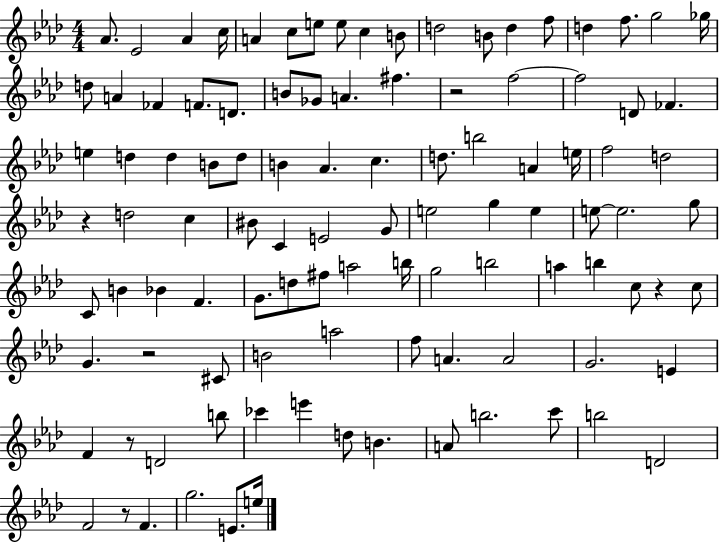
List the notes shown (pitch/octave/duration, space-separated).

Ab4/e. Eb4/h Ab4/q C5/s A4/q C5/e E5/e E5/e C5/q B4/e D5/h B4/e D5/q F5/e D5/q F5/e. G5/h Gb5/s D5/e A4/q Fb4/q F4/e. D4/e. B4/e Gb4/e A4/q. F#5/q. R/h F5/h F5/h D4/e Fb4/q. E5/q D5/q D5/q B4/e D5/e B4/q Ab4/q. C5/q. D5/e. B5/h A4/q E5/s F5/h D5/h R/q D5/h C5/q B#4/e C4/q E4/h G4/e E5/h G5/q E5/q E5/e E5/h. G5/e C4/e B4/q Bb4/q F4/q. G4/e. D5/e F#5/e A5/h B5/s G5/h B5/h A5/q B5/q C5/e R/q C5/e G4/q. R/h C#4/e B4/h A5/h F5/e A4/q. A4/h G4/h. E4/q F4/q R/e D4/h B5/e Cb6/q E6/q D5/e B4/q. A4/e B5/h. C6/e B5/h D4/h F4/h R/e F4/q. G5/h. E4/e. E5/s